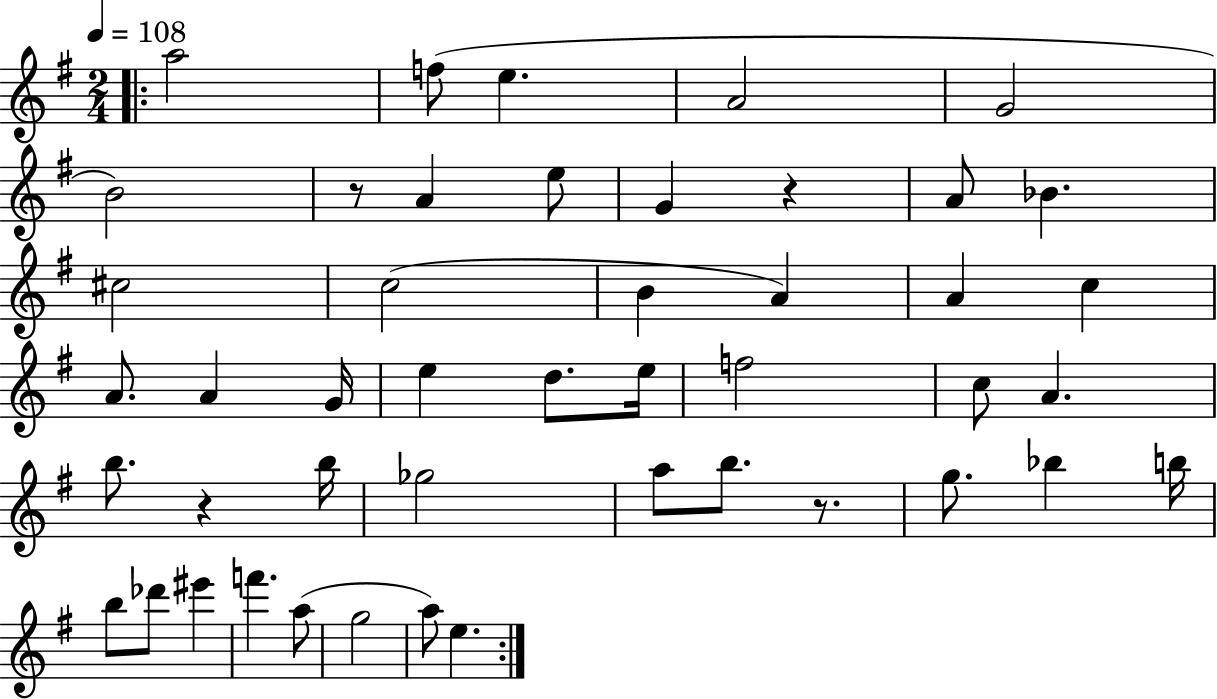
{
  \clef treble
  \numericTimeSignature
  \time 2/4
  \key g \major
  \tempo 4 = 108
  \repeat volta 2 { \bar ".|:" a''2 | f''8( e''4. | a'2 | g'2 | \break b'2) | r8 a'4 e''8 | g'4 r4 | a'8 bes'4. | \break cis''2 | c''2( | b'4 a'4) | a'4 c''4 | \break a'8. a'4 g'16 | e''4 d''8. e''16 | f''2 | c''8 a'4. | \break b''8. r4 b''16 | ges''2 | a''8 b''8. r8. | g''8. bes''4 b''16 | \break b''8 des'''8 eis'''4 | f'''4. a''8( | g''2 | a''8) e''4. | \break }
}